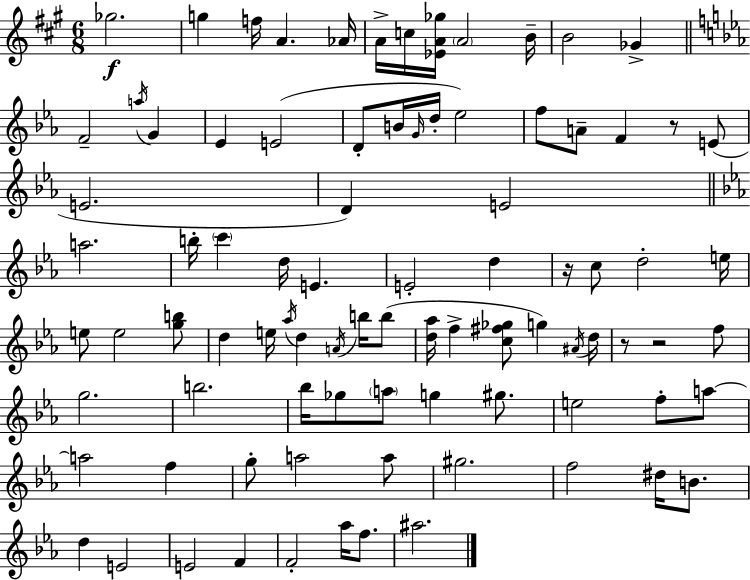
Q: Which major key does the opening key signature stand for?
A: A major